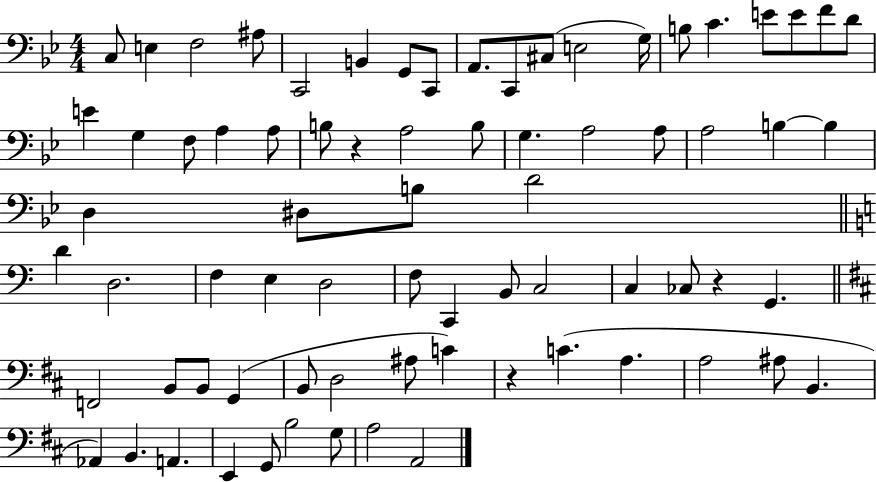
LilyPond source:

{
  \clef bass
  \numericTimeSignature
  \time 4/4
  \key bes \major
  c8 e4 f2 ais8 | c,2 b,4 g,8 c,8 | a,8. c,8 cis8( e2 g16) | b8 c'4. e'8 e'8 f'8 d'8 | \break e'4 g4 f8 a4 a8 | b8 r4 a2 b8 | g4. a2 a8 | a2 b4~ b4 | \break d4 dis8 b8 d'2 | \bar "||" \break \key a \minor d'4 d2. | f4 e4 d2 | f8 c,4 b,8 c2 | c4 ces8 r4 g,4. | \break \bar "||" \break \key b \minor f,2 b,8 b,8 g,4( | b,8 d2 ais8 c'4) | r4 c'4.( a4. | a2 ais8 b,4. | \break aes,4) b,4. a,4. | e,4 g,8 b2 g8 | a2 a,2 | \bar "|."
}